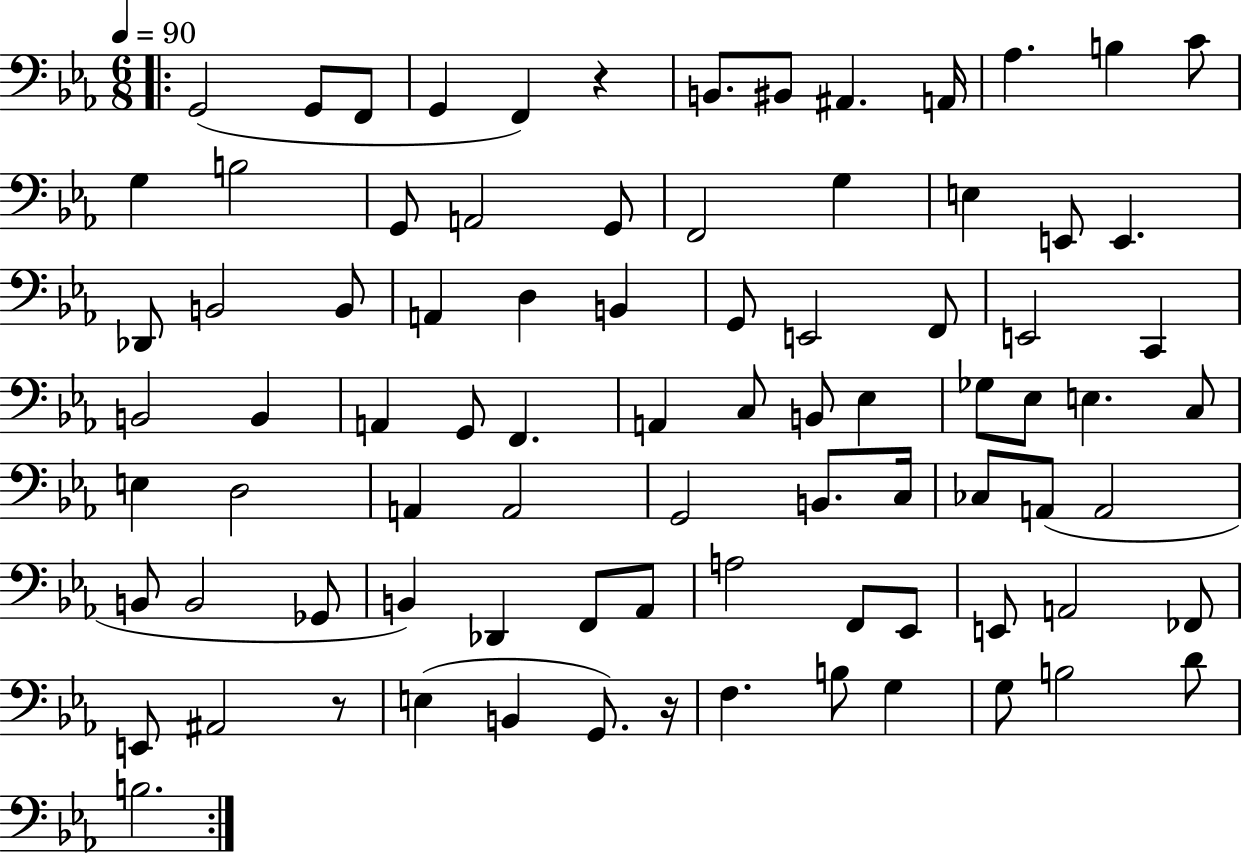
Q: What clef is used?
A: bass